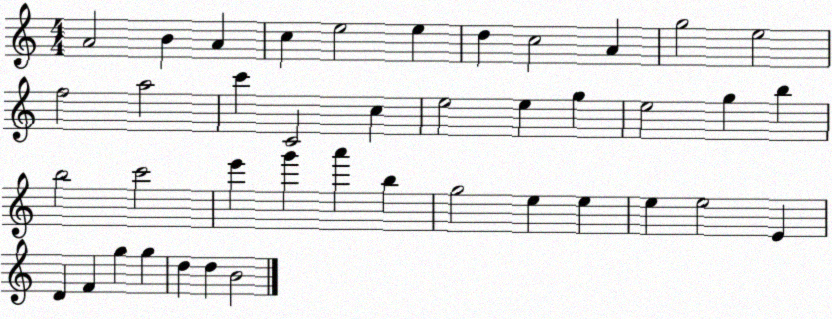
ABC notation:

X:1
T:
M:4/4
L:1/8
K:C
A4 B2 A2 | c2 e4 e2 | d2 c4 A2 | g4 e4 |
f4 a4 | c'2 C4 c2 | e4 e2 g2 | e4 g2 b2 |
b4 c'4 | e'2 g'2 a'2 b2 | g4 e2 e2 | e2 e4 E2 |
D2 F2 g2 g2 | d2 d2 B4 |]